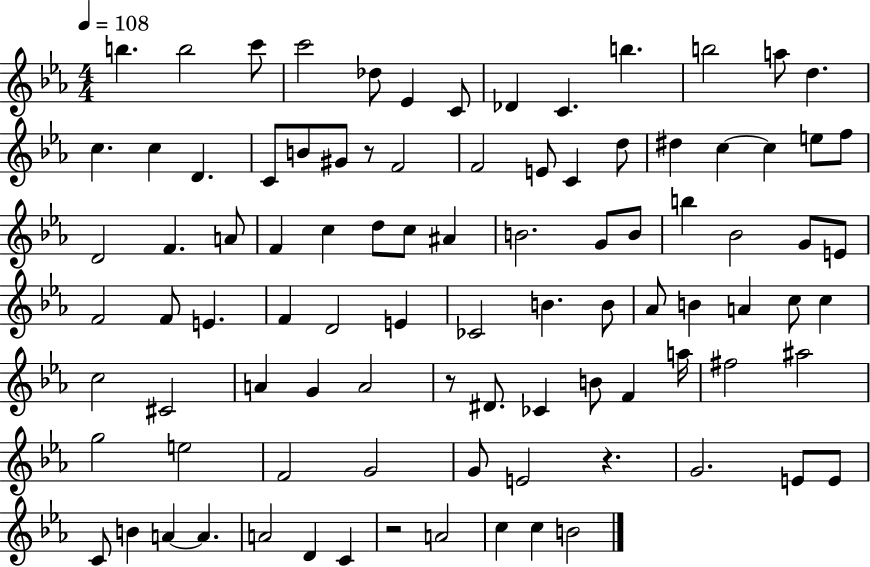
{
  \clef treble
  \numericTimeSignature
  \time 4/4
  \key ees \major
  \tempo 4 = 108
  b''4. b''2 c'''8 | c'''2 des''8 ees'4 c'8 | des'4 c'4. b''4. | b''2 a''8 d''4. | \break c''4. c''4 d'4. | c'8 b'8 gis'8 r8 f'2 | f'2 e'8 c'4 d''8 | dis''4 c''4~ c''4 e''8 f''8 | \break d'2 f'4. a'8 | f'4 c''4 d''8 c''8 ais'4 | b'2. g'8 b'8 | b''4 bes'2 g'8 e'8 | \break f'2 f'8 e'4. | f'4 d'2 e'4 | ces'2 b'4. b'8 | aes'8 b'4 a'4 c''8 c''4 | \break c''2 cis'2 | a'4 g'4 a'2 | r8 dis'8. ces'4 b'8 f'4 a''16 | fis''2 ais''2 | \break g''2 e''2 | f'2 g'2 | g'8 e'2 r4. | g'2. e'8 e'8 | \break c'8 b'4 a'4~ a'4. | a'2 d'4 c'4 | r2 a'2 | c''4 c''4 b'2 | \break \bar "|."
}